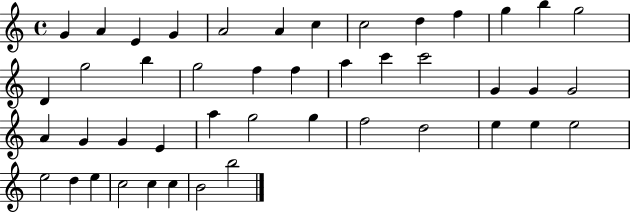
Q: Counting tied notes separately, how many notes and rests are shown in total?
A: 45